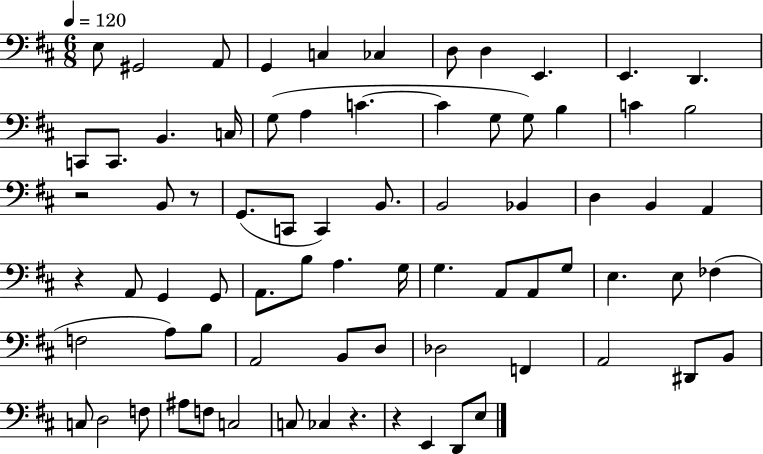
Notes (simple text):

E3/e G#2/h A2/e G2/q C3/q Cb3/q D3/e D3/q E2/q. E2/q. D2/q. C2/e C2/e. B2/q. C3/s G3/e A3/q C4/q. C4/q G3/e G3/e B3/q C4/q B3/h R/h B2/e R/e G2/e. C2/e C2/q B2/e. B2/h Bb2/q D3/q B2/q A2/q R/q A2/e G2/q G2/e A2/e. B3/e A3/q. G3/s G3/q. A2/e A2/e G3/e E3/q. E3/e Fb3/q F3/h A3/e B3/e A2/h B2/e D3/e Db3/h F2/q A2/h D#2/e B2/e C3/e D3/h F3/e A#3/e F3/e C3/h C3/e Cb3/q R/q. R/q E2/q D2/e E3/e